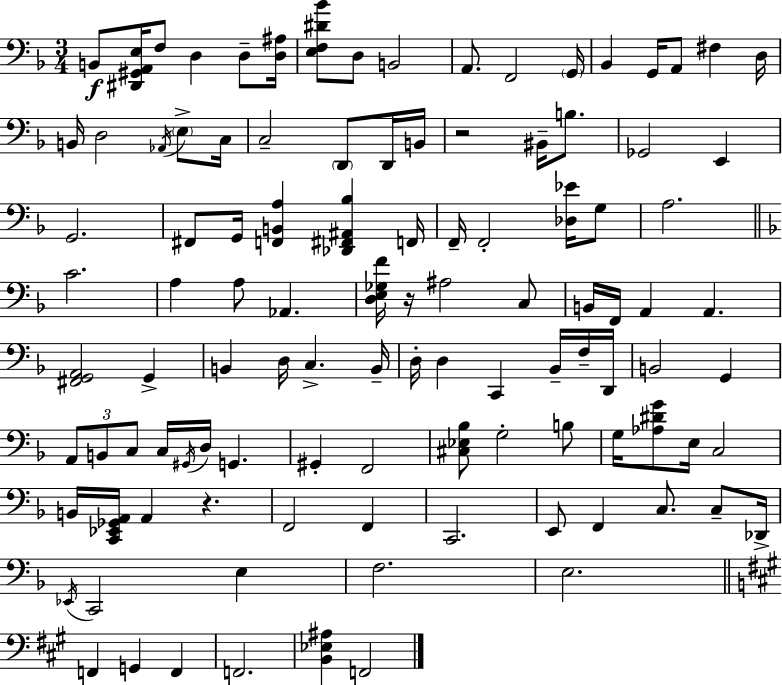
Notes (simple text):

B2/e [D#2,G#2,A2,E3]/s F3/e D3/q D3/e [D3,A#3]/s [E3,F3,D#4,Bb4]/e D3/e B2/h A2/e. F2/h G2/s Bb2/q G2/s A2/e F#3/q D3/s B2/s D3/h {Ab2/s} E3/e C3/s C3/h D2/e D2/s B2/s R/h B#2/s B3/e. Gb2/h E2/q G2/h. F#2/e G2/s [F2,B2,A3]/q [Db2,F#2,A#2,Bb3]/q F2/s F2/s F2/h [Db3,Eb4]/s G3/e A3/h. C4/h. A3/q A3/e Ab2/q. [D3,E3,Gb3,F4]/s R/s A#3/h C3/e B2/s F2/s A2/q A2/q. [F#2,G2,A2]/h G2/q B2/q D3/s C3/q. B2/s D3/s D3/q C2/q Bb2/s F3/s D2/s B2/h G2/q 3(A2/e B2/e C3/e) C3/s {G#2/s} D3/s G2/q. G#2/q F2/h [C#3,Eb3,Bb3]/e G3/h B3/e G3/s [Ab3,D#4,G4]/e E3/s C3/h B2/s [C2,Eb2,Gb2,A2]/s A2/q R/q. F2/h F2/q C2/h. E2/e F2/q C3/e. C3/e Db2/s {Eb2/s} C2/h E3/q F3/h. E3/h. F2/q G2/q F2/q F2/h. [B2,Eb3,A#3]/q F2/h